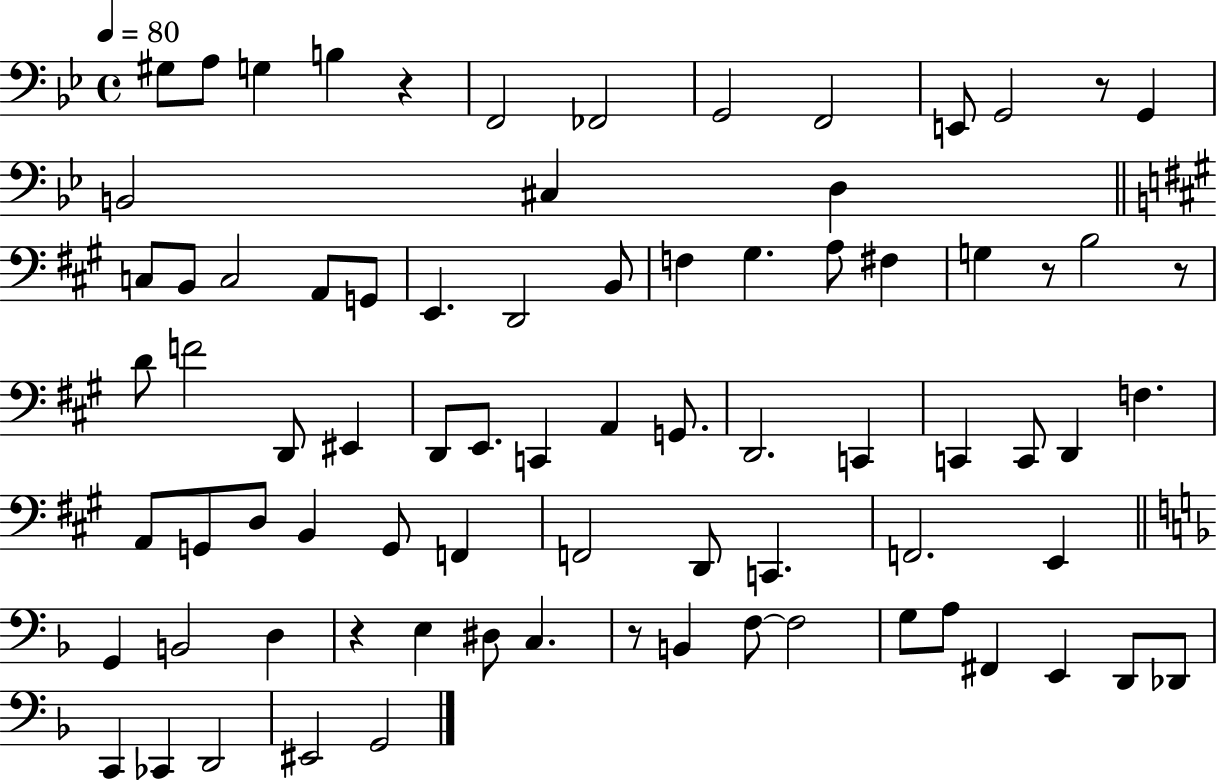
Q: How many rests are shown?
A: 6